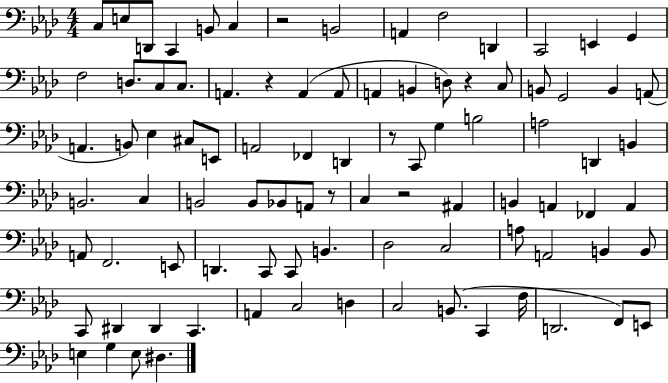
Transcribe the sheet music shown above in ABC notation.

X:1
T:
M:4/4
L:1/8
K:Ab clef=bass
C, =E, =D,, C,,2 =B,, C,2 | z4 =B,,4 | =A,,2 F,4 =D,,2 | C,,4 =E,,2 G,,2 |
F,4 =D,3/2 C, C,3/2 | =A,,3 z2 (=A,,2 =A,, | =A,,2 =B,,2 =D,) z2 C, | =B,, G,,4 =B,,2 (=A,, |
=A,,3 =B,,) E,2 ^C, =E,, | =A,,4 _F,,2 =D,,2 | z C,, G,2 =B,4 | =A,4 =D,,2 =B,,2 |
=B,,6 C,2 | =B,,4 =B,, _B,, =A,, z | C,2 z4 ^A,,2 | =B,,2 =A,,2 _F,,2 =A,,2 |
=A,, F,,6 =E,, | =D,,3 C,, C,, =B,,3 | D,4 C,4 | =A, =A,,4 =B,,2 =B,, |
C,, ^D,,2 ^D,,2 C,,3 | =A,,2 C,4 =D,2 | C,4 (=B,,3/2 C,,2 F,/2 | =D,,6 F,,) =E,, |
=E,2 G,2 =E, ^D,3 |]